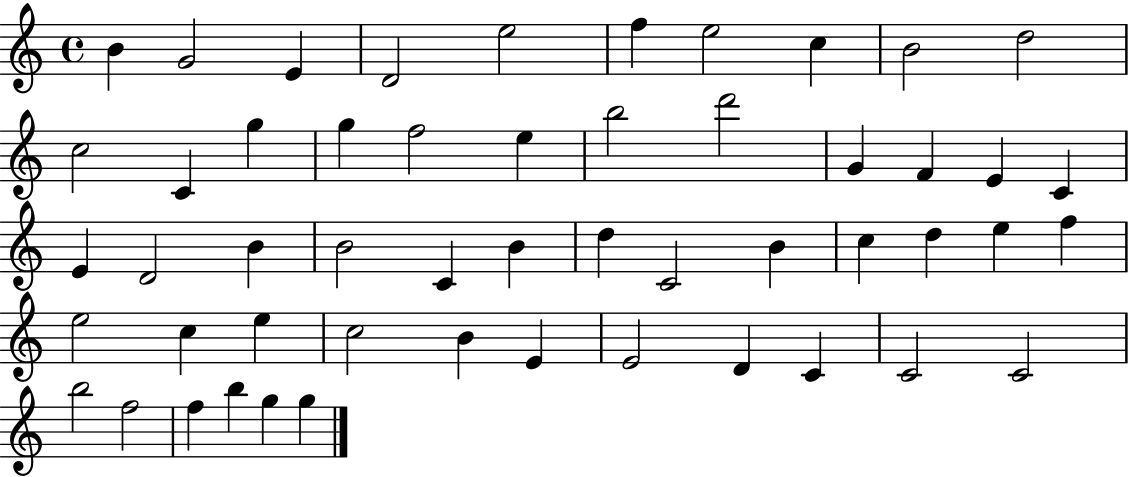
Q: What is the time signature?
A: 4/4